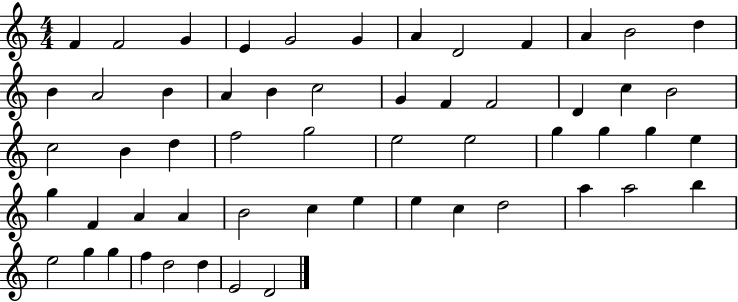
F4/q F4/h G4/q E4/q G4/h G4/q A4/q D4/h F4/q A4/q B4/h D5/q B4/q A4/h B4/q A4/q B4/q C5/h G4/q F4/q F4/h D4/q C5/q B4/h C5/h B4/q D5/q F5/h G5/h E5/h E5/h G5/q G5/q G5/q E5/q G5/q F4/q A4/q A4/q B4/h C5/q E5/q E5/q C5/q D5/h A5/q A5/h B5/q E5/h G5/q G5/q F5/q D5/h D5/q E4/h D4/h